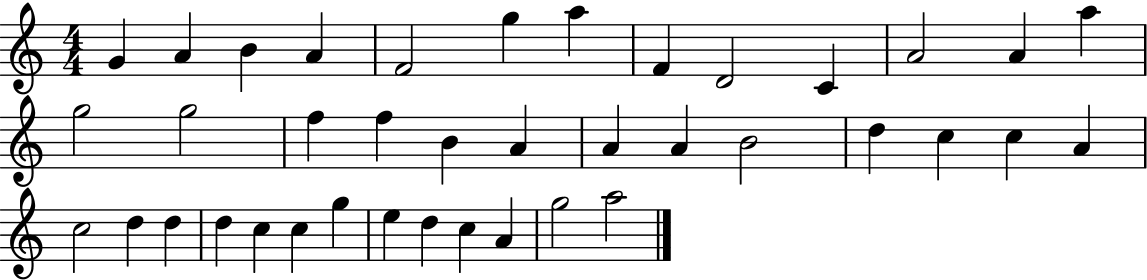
{
  \clef treble
  \numericTimeSignature
  \time 4/4
  \key c \major
  g'4 a'4 b'4 a'4 | f'2 g''4 a''4 | f'4 d'2 c'4 | a'2 a'4 a''4 | \break g''2 g''2 | f''4 f''4 b'4 a'4 | a'4 a'4 b'2 | d''4 c''4 c''4 a'4 | \break c''2 d''4 d''4 | d''4 c''4 c''4 g''4 | e''4 d''4 c''4 a'4 | g''2 a''2 | \break \bar "|."
}